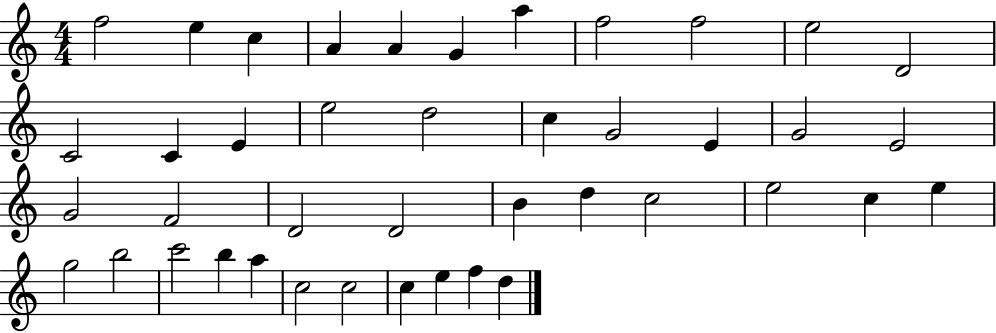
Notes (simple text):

F5/h E5/q C5/q A4/q A4/q G4/q A5/q F5/h F5/h E5/h D4/h C4/h C4/q E4/q E5/h D5/h C5/q G4/h E4/q G4/h E4/h G4/h F4/h D4/h D4/h B4/q D5/q C5/h E5/h C5/q E5/q G5/h B5/h C6/h B5/q A5/q C5/h C5/h C5/q E5/q F5/q D5/q